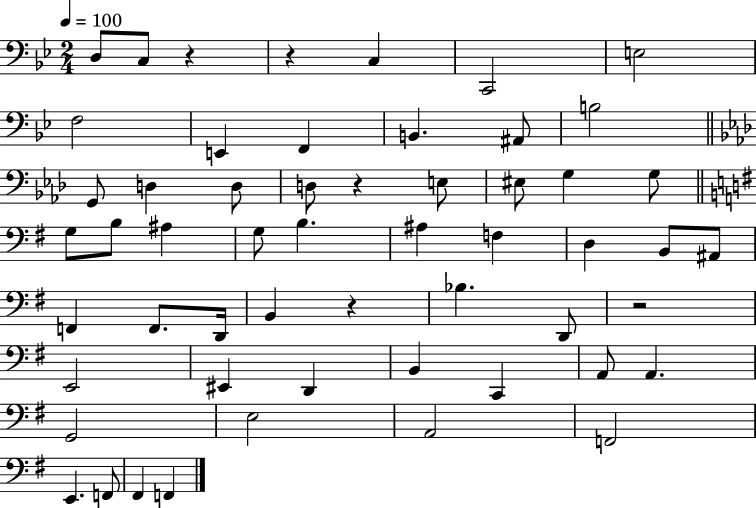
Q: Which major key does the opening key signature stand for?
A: Bb major